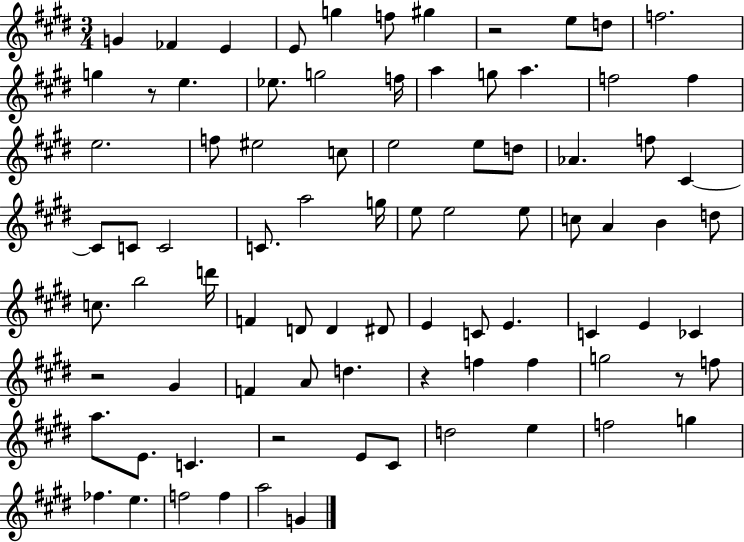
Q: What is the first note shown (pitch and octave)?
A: G4